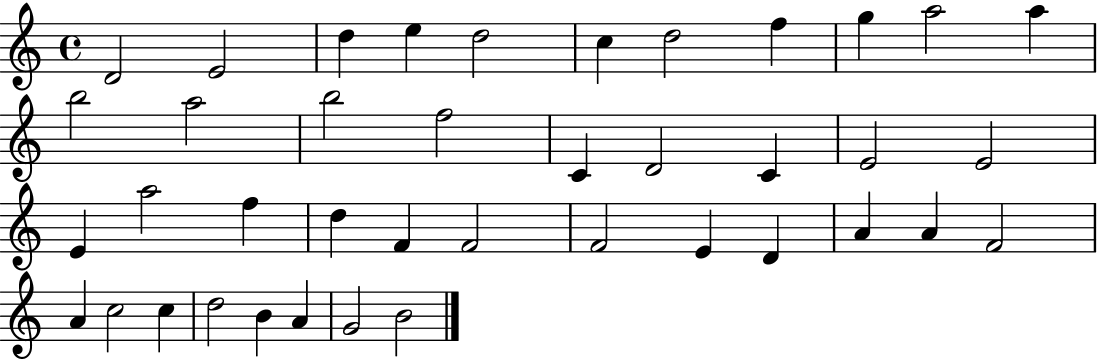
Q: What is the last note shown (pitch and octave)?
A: B4